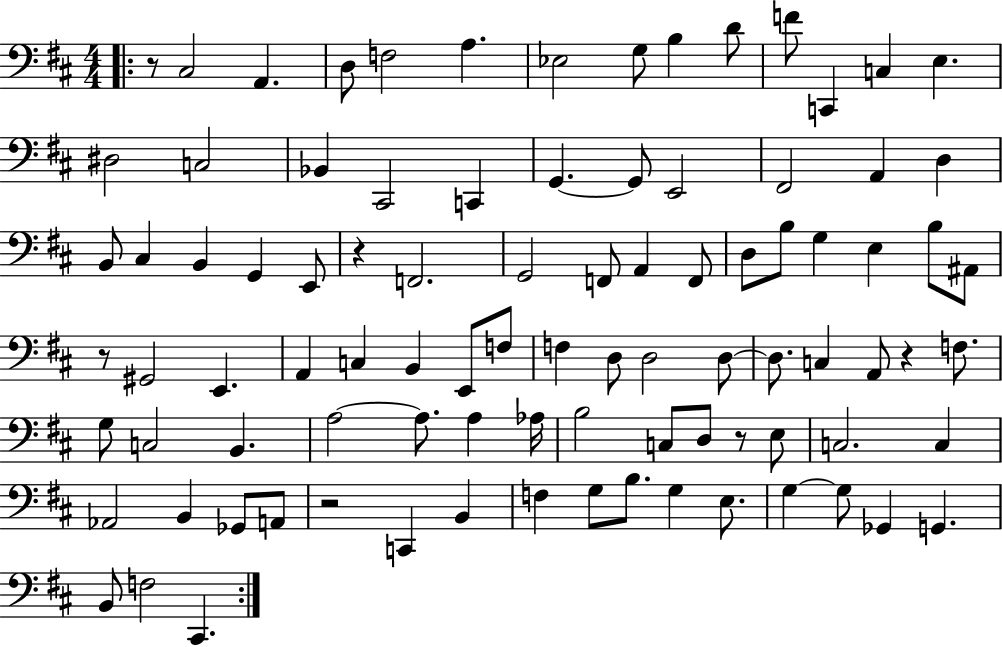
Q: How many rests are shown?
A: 6